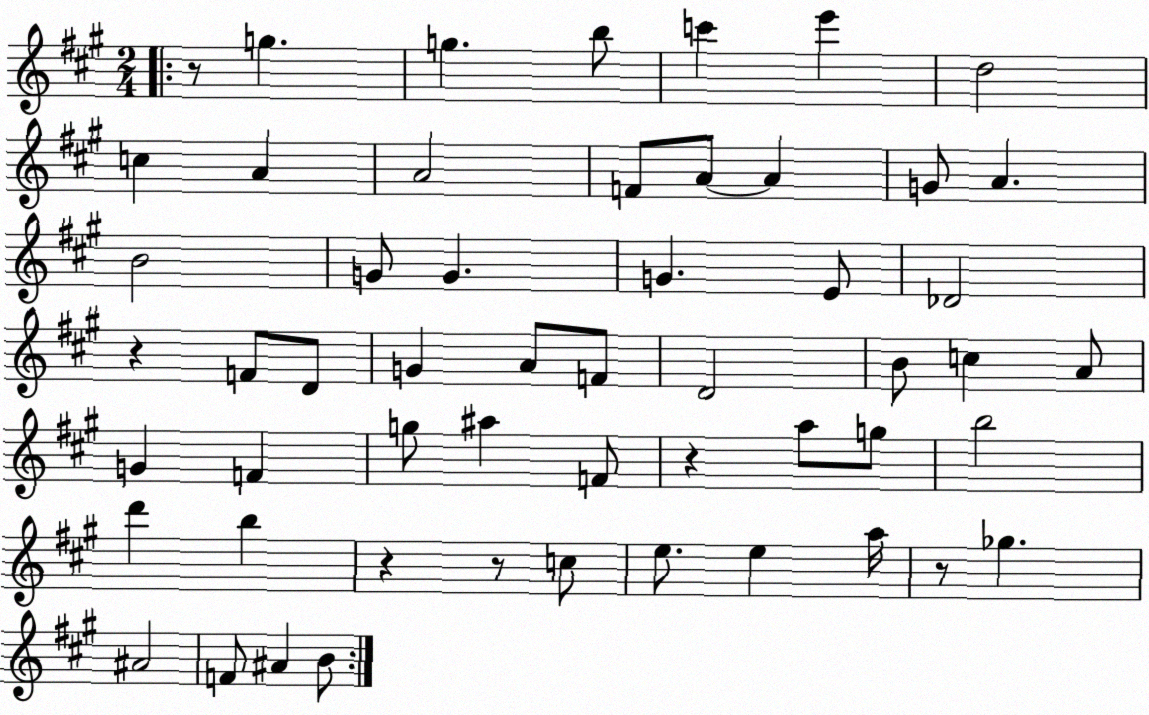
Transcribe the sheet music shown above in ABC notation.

X:1
T:
M:2/4
L:1/8
K:A
|: z =g3 | =g3 b | =c'2 e'2 | d4 |
=c2 A2 | A4 | =F A- A2 | =G A3 |
B4 | =G =G3 | =G3 E | _D4 |
z2 =F D | =G2 A =F | D4 | B =c2 A |
=G2 =F2 | =g ^a2 =F | z2 a =g | b4 |
d'2 b2 | z2 z =c | e3/2 e2 a/2 | z _g3 |
^A4 | =F ^A2 B :|